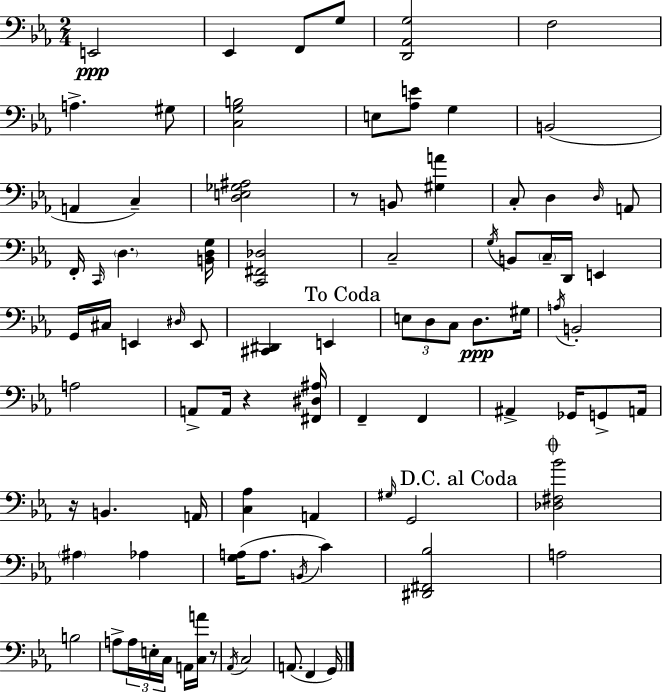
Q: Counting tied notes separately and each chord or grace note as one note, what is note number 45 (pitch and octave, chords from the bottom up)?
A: G#3